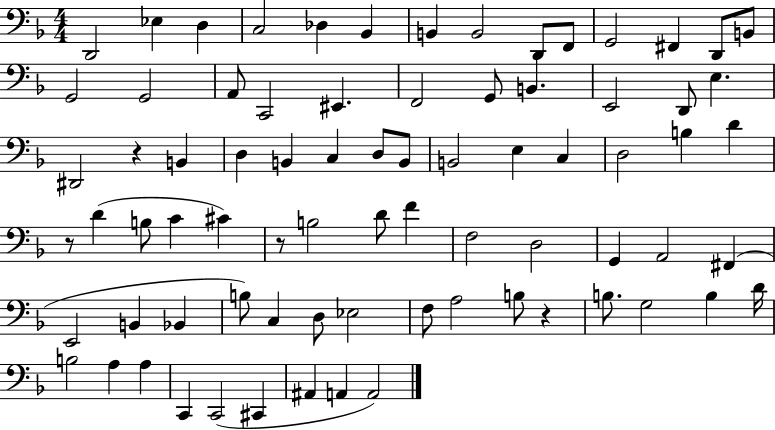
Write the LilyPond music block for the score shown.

{
  \clef bass
  \numericTimeSignature
  \time 4/4
  \key f \major
  d,2 ees4 d4 | c2 des4 bes,4 | b,4 b,2 d,8 f,8 | g,2 fis,4 d,8 b,8 | \break g,2 g,2 | a,8 c,2 eis,4. | f,2 g,8 b,4. | e,2 d,8 e4. | \break dis,2 r4 b,4 | d4 b,4 c4 d8 b,8 | b,2 e4 c4 | d2 b4 d'4 | \break r8 d'4( b8 c'4 cis'4) | r8 b2 d'8 f'4 | f2 d2 | g,4 a,2 fis,4( | \break e,2 b,4 bes,4 | b8) c4 d8 ees2 | f8 a2 b8 r4 | b8. g2 b4 d'16 | \break b2 a4 a4 | c,4 c,2( cis,4 | ais,4 a,4 a,2) | \bar "|."
}